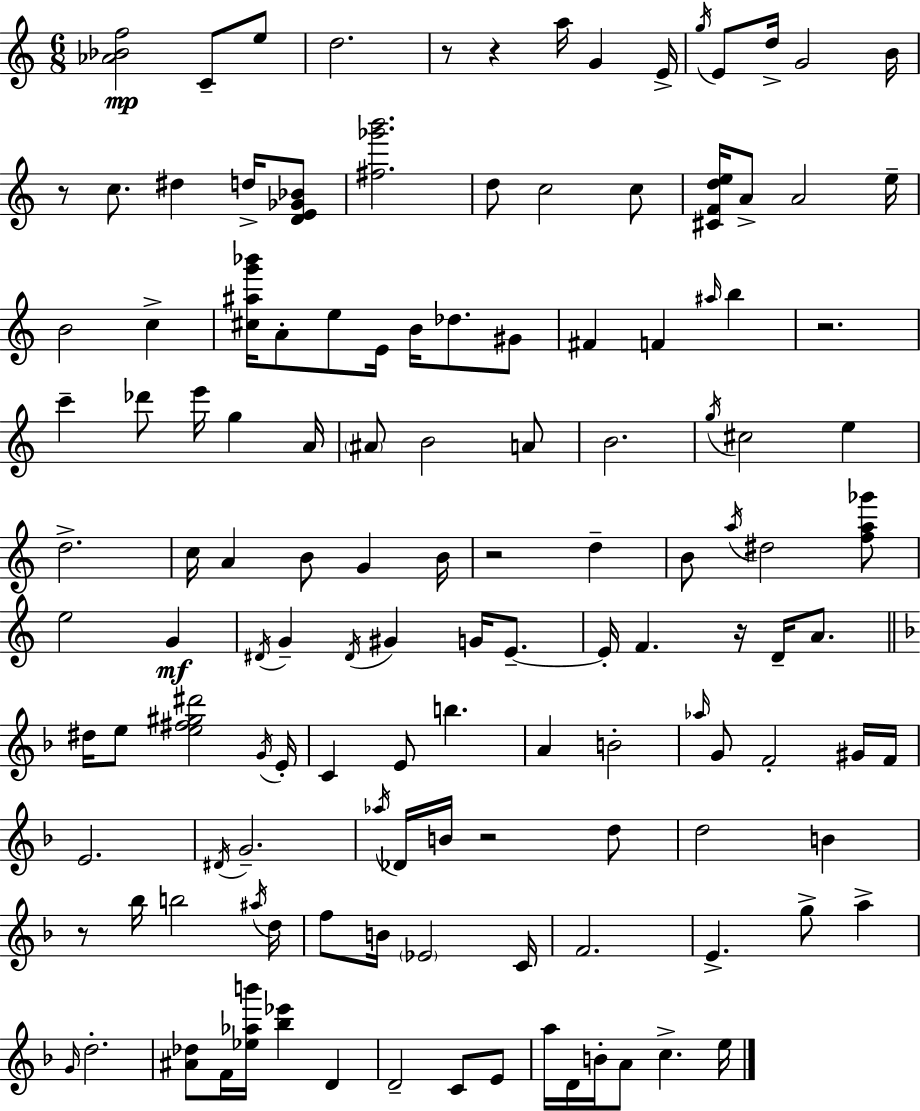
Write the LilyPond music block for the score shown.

{
  \clef treble
  \numericTimeSignature
  \time 6/8
  \key c \major
  <aes' bes' f''>2\mp c'8-- e''8 | d''2. | r8 r4 a''16 g'4 e'16-> | \acciaccatura { g''16 } e'8 d''16-> g'2 b'16 | \break r8 c''8. dis''4 d''16-> <d' e' ges' bes'>8 | <fis'' ges''' b'''>2. | d''8 c''2 c''8 | <cis' f' d'' e''>16 a'8-> a'2 e''16-- | \break b'2 c''4-> | <cis'' ais'' g''' bes'''>16 a'8-. e''8 e'16 b'16 des''8. gis'8 | fis'4 f'4 \grace { ais''16 } b''4 | r2. | \break c'''4-- des'''8 e'''16 g''4 a'16 | \parenthesize ais'8 b'2 a'8 | b'2. | \acciaccatura { g''16 } cis''2 e''4 | \break d''2.-> | c''16 a'4 b'8 g'4 b'16 | r2 d''4-- | b'8 \acciaccatura { a''16 } dis''2 <f'' a'' ges'''>8 | \break e''2 g'4\mf | \acciaccatura { dis'16 } g'4-- \acciaccatura { dis'16 } gis'4 g'16 e'8.--~ | e'16-. f'4. r16 d'16-- a'8. | \bar "||" \break \key d \minor dis''16 e''8 <e'' fis'' gis'' dis'''>2 \acciaccatura { g'16 } e'16-. | c'4 e'8 b''4. | a'4 b'2-. | \grace { aes''16 } g'8 f'2-. gis'16 f'16 | \break e'2. | \acciaccatura { dis'16 } g'2.-- | \acciaccatura { aes''16 } des'16 b'16 r2 d''8 | d''2 b'4 | \break r8 bes''16 b''2 \acciaccatura { ais''16 } d''16 | f''8 b'16 \parenthesize ees'2 c'16 | f'2. | e'4.-> g''8-> a''4-> | \break \grace { g'16 } d''2.-. | <ais' des''>8 f'16 <ees'' aes'' b'''>16 <bes'' ees'''>4 d'4 | d'2-- c'8 e'8 | a''16 d'16 b'16-. a'8 c''4.-> e''16 | \break \bar "|."
}